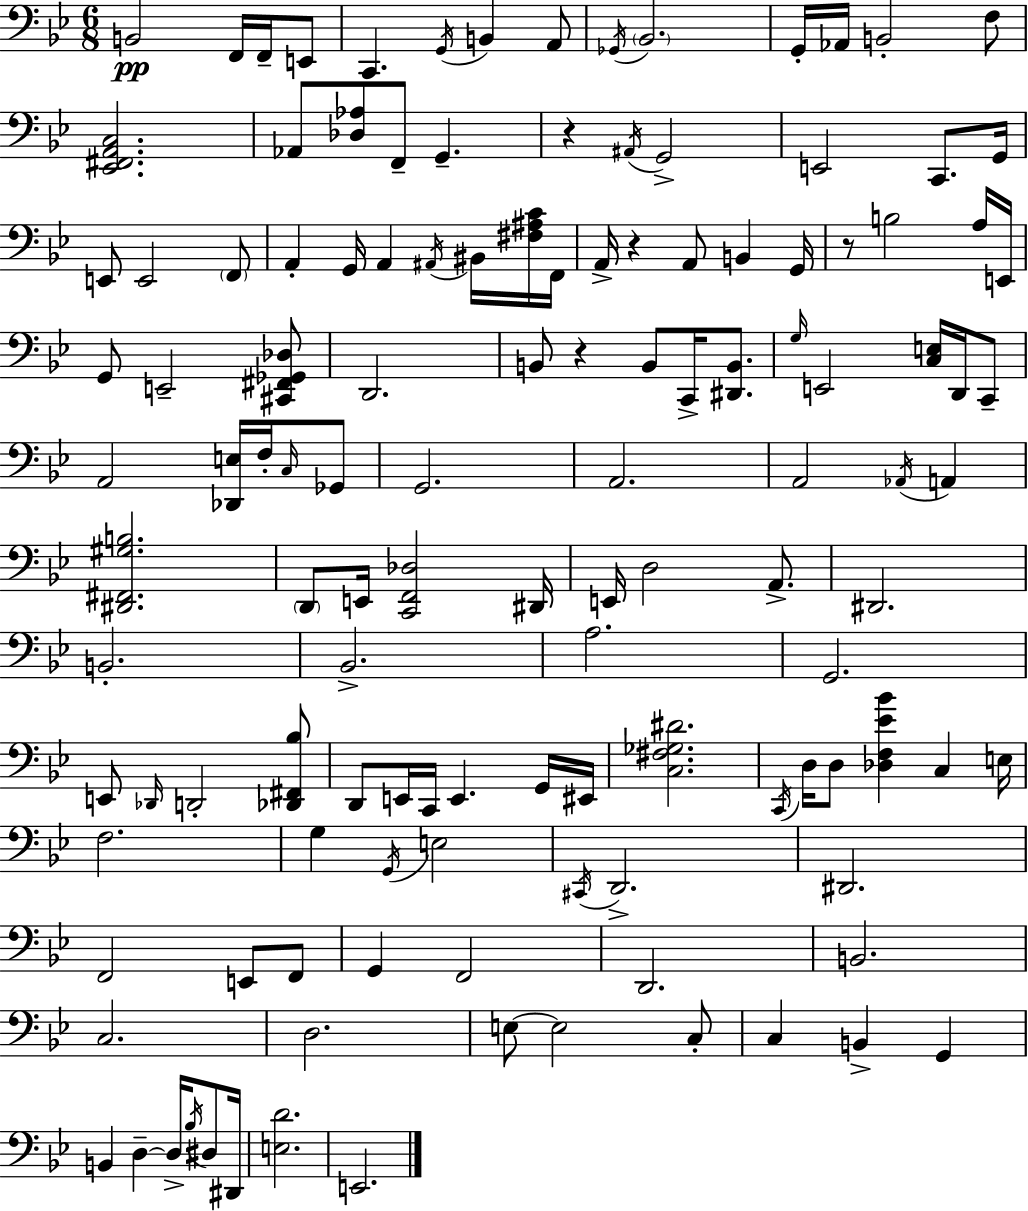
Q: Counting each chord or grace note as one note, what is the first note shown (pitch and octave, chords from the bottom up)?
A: B2